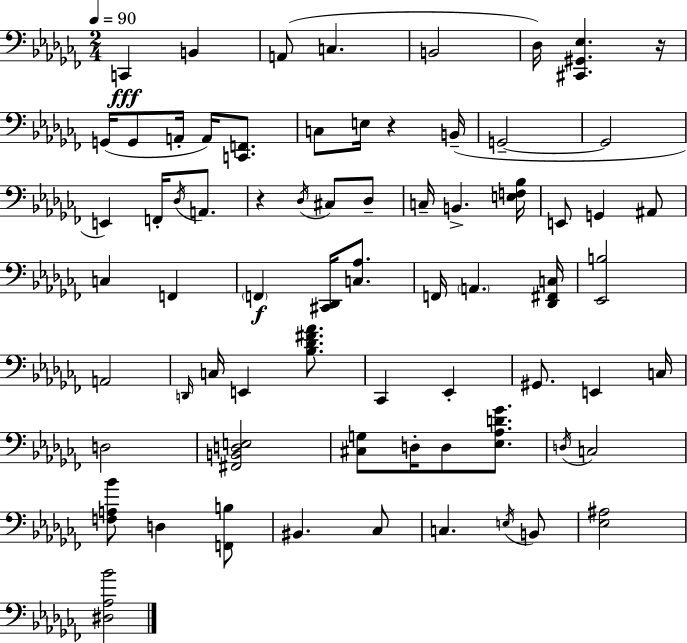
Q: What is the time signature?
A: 2/4